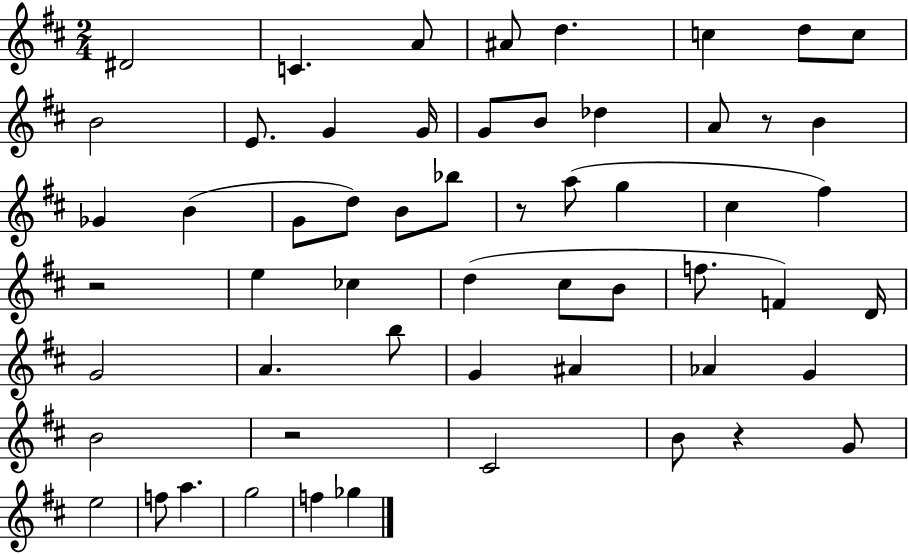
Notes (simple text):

D#4/h C4/q. A4/e A#4/e D5/q. C5/q D5/e C5/e B4/h E4/e. G4/q G4/s G4/e B4/e Db5/q A4/e R/e B4/q Gb4/q B4/q G4/e D5/e B4/e Bb5/e R/e A5/e G5/q C#5/q F#5/q R/h E5/q Cb5/q D5/q C#5/e B4/e F5/e. F4/q D4/s G4/h A4/q. B5/e G4/q A#4/q Ab4/q G4/q B4/h R/h C#4/h B4/e R/q G4/e E5/h F5/e A5/q. G5/h F5/q Gb5/q